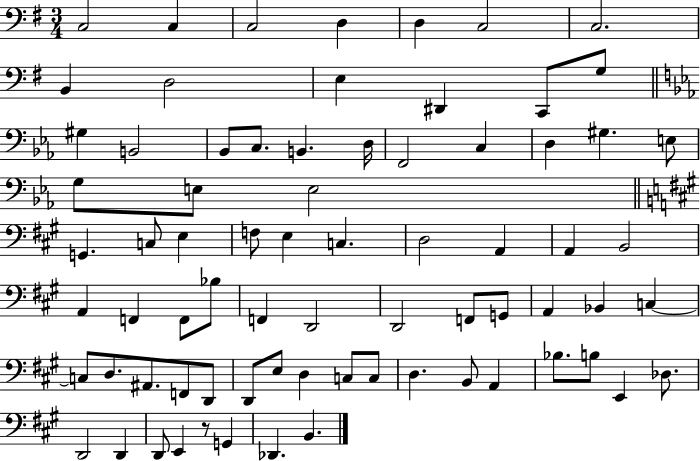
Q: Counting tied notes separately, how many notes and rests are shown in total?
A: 74